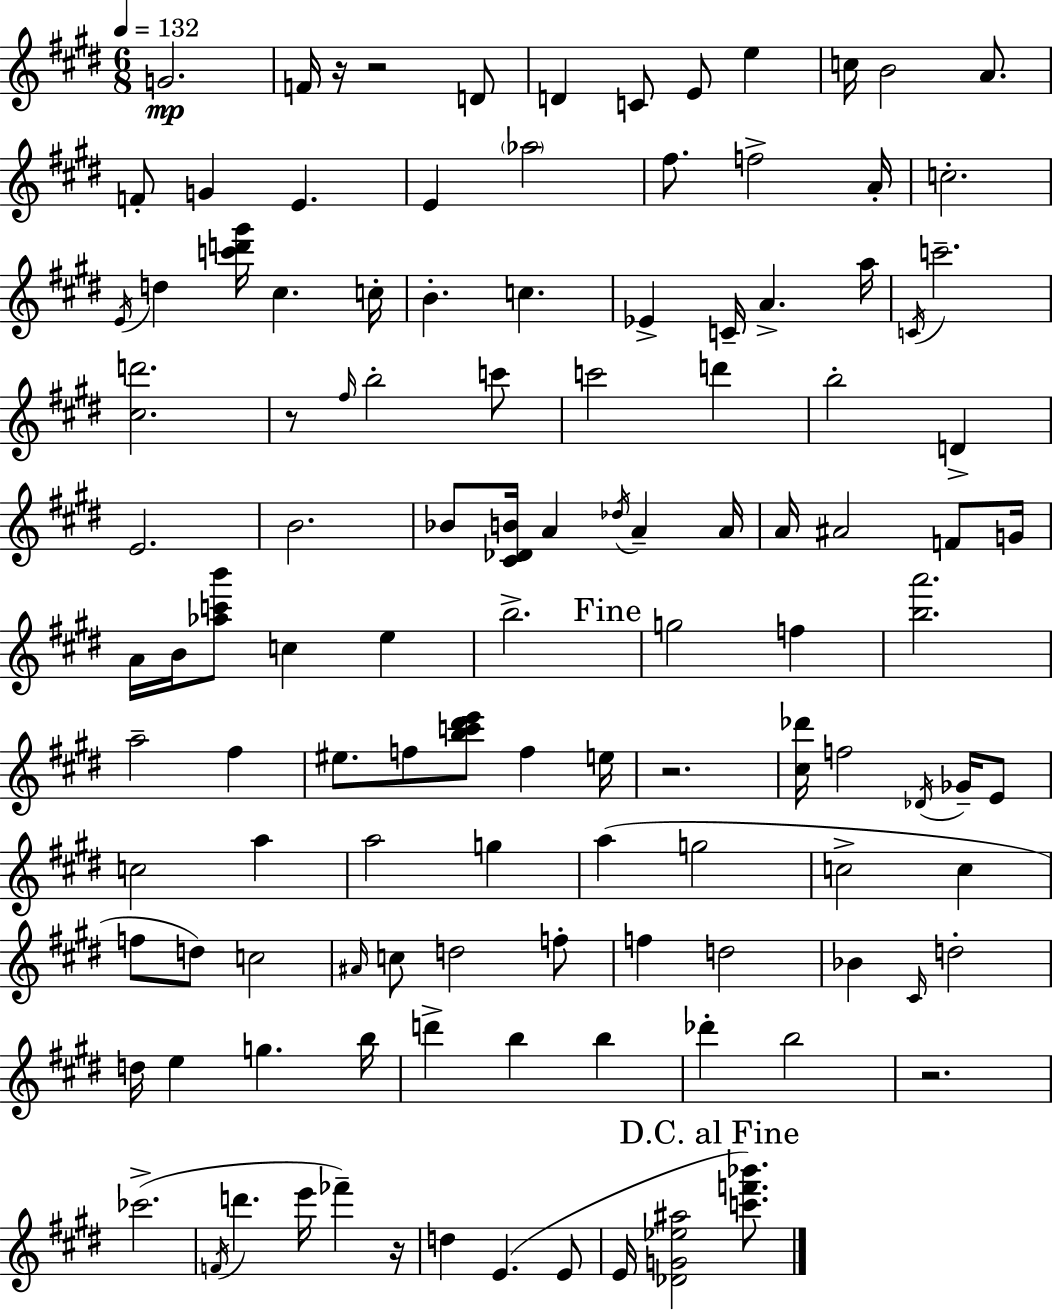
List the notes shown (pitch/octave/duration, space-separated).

G4/h. F4/s R/s R/h D4/e D4/q C4/e E4/e E5/q C5/s B4/h A4/e. F4/e G4/q E4/q. E4/q Ab5/h F#5/e. F5/h A4/s C5/h. {E4/s} D5/q [C6,D6,G#6]/s C#5/q. C5/s B4/q. C5/q. Eb4/q C4/s A4/q. A5/s {C4/s} C6/h. [C#5,D6]/h. R/e {F#5/s} B5/h C6/e C6/h D6/q B5/h D4/q E4/h. B4/h. Bb4/e [C#4,Db4,B4]/s A4/q {Db5/s} A4/q A4/s A4/s A#4/h F4/e G4/s A4/s B4/s [Ab5,C6,B6]/e C5/q E5/q B5/h. G5/h F5/q [B5,A6]/h. A5/h F#5/q E#5/e. F5/e [B5,C6,D#6,E6]/e F5/q E5/s R/h. [C#5,Db6]/s F5/h {Db4/s} Gb4/s E4/e C5/h A5/q A5/h G5/q A5/q G5/h C5/h C5/q F5/e D5/e C5/h {A#4/s} C5/e D5/h F5/e F5/q D5/h Bb4/q {C#4/s} D5/h D5/s E5/q G5/q. B5/s D6/q B5/q B5/q Db6/q B5/h R/h. Cb6/h. {F4/s} D6/q. E6/s Fb6/q R/s D5/q E4/q. E4/e E4/s [Db4,G4,Eb5,A#5]/h [C6,F6,Bb6]/e.